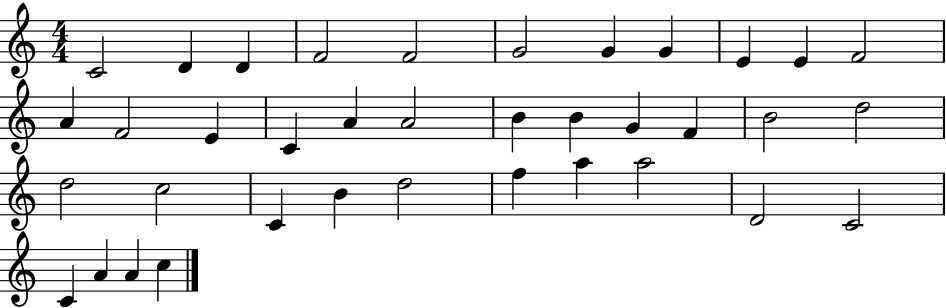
{
  \clef treble
  \numericTimeSignature
  \time 4/4
  \key c \major
  c'2 d'4 d'4 | f'2 f'2 | g'2 g'4 g'4 | e'4 e'4 f'2 | \break a'4 f'2 e'4 | c'4 a'4 a'2 | b'4 b'4 g'4 f'4 | b'2 d''2 | \break d''2 c''2 | c'4 b'4 d''2 | f''4 a''4 a''2 | d'2 c'2 | \break c'4 a'4 a'4 c''4 | \bar "|."
}